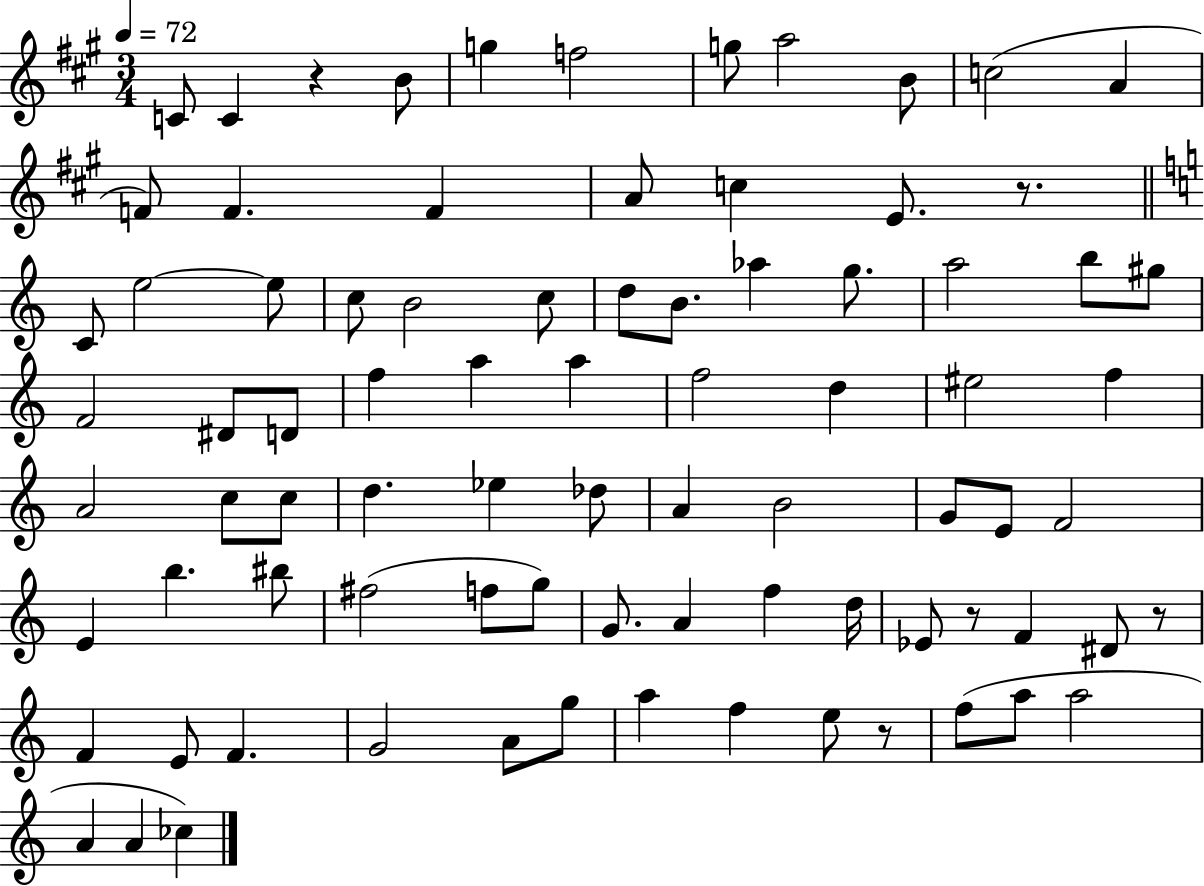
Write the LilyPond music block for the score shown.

{
  \clef treble
  \numericTimeSignature
  \time 3/4
  \key a \major
  \tempo 4 = 72
  c'8 c'4 r4 b'8 | g''4 f''2 | g''8 a''2 b'8 | c''2( a'4 | \break f'8) f'4. f'4 | a'8 c''4 e'8. r8. | \bar "||" \break \key a \minor c'8 e''2~ e''8 | c''8 b'2 c''8 | d''8 b'8. aes''4 g''8. | a''2 b''8 gis''8 | \break f'2 dis'8 d'8 | f''4 a''4 a''4 | f''2 d''4 | eis''2 f''4 | \break a'2 c''8 c''8 | d''4. ees''4 des''8 | a'4 b'2 | g'8 e'8 f'2 | \break e'4 b''4. bis''8 | fis''2( f''8 g''8) | g'8. a'4 f''4 d''16 | ees'8 r8 f'4 dis'8 r8 | \break f'4 e'8 f'4. | g'2 a'8 g''8 | a''4 f''4 e''8 r8 | f''8( a''8 a''2 | \break a'4 a'4 ces''4) | \bar "|."
}